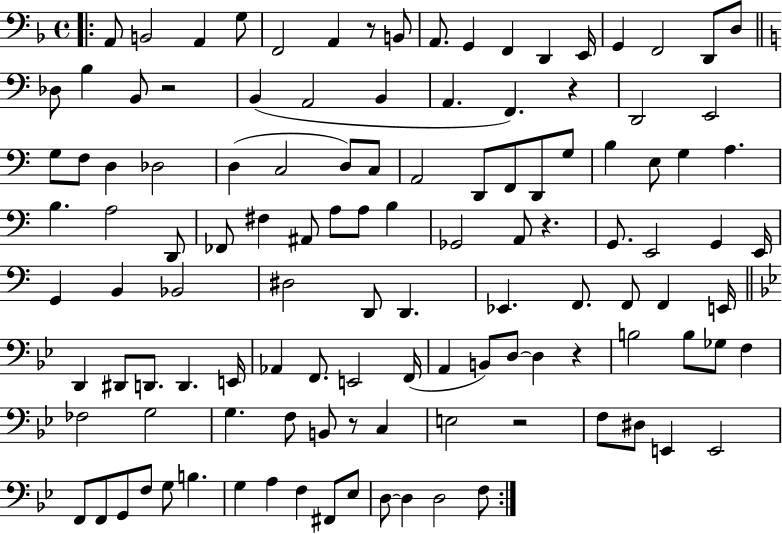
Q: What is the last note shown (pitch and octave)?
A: F3